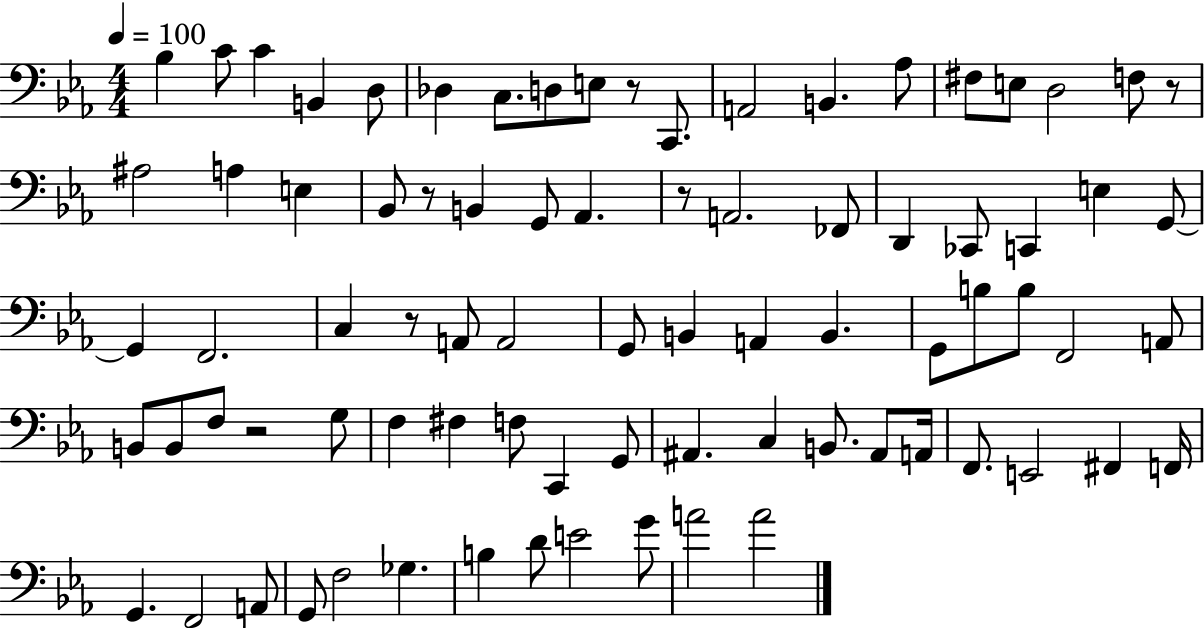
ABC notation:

X:1
T:
M:4/4
L:1/8
Q:1/4=100
K:Eb clef=bass
B,2 C C2 =B,,2 D, | _D,2 C,3/2 =D, =E, z C,,3/2 | =A,,4 =B,,3 _A, | ^F, =E, D,4 =F, z |
^A,4 =A,2 =E,2 | B,, z =B,,2 G,, A,,3 | z =A,,6 _F,, | D,,2 _C,, =C,,2 =E,2 G,,- |
G,,2 F,,6 | C,2 z =A,, =A,,4 | G,, =B,,2 =A,,2 =B,,3 | G,, =B, =B, F,,4 =A,, |
=B,, =B,, F, z4 G, | F,2 ^F,2 =F, C,,2 G,, | ^A,,3 C,2 =B,,3/2 ^A,, =A,,/2 | F,,3/2 =E,,4 ^F,,2 =F,,/2 |
G,,3 F,,4 =A,, | G,, F,4 _G,3 | =B,2 D =E4 G | =A4 =A4 |]